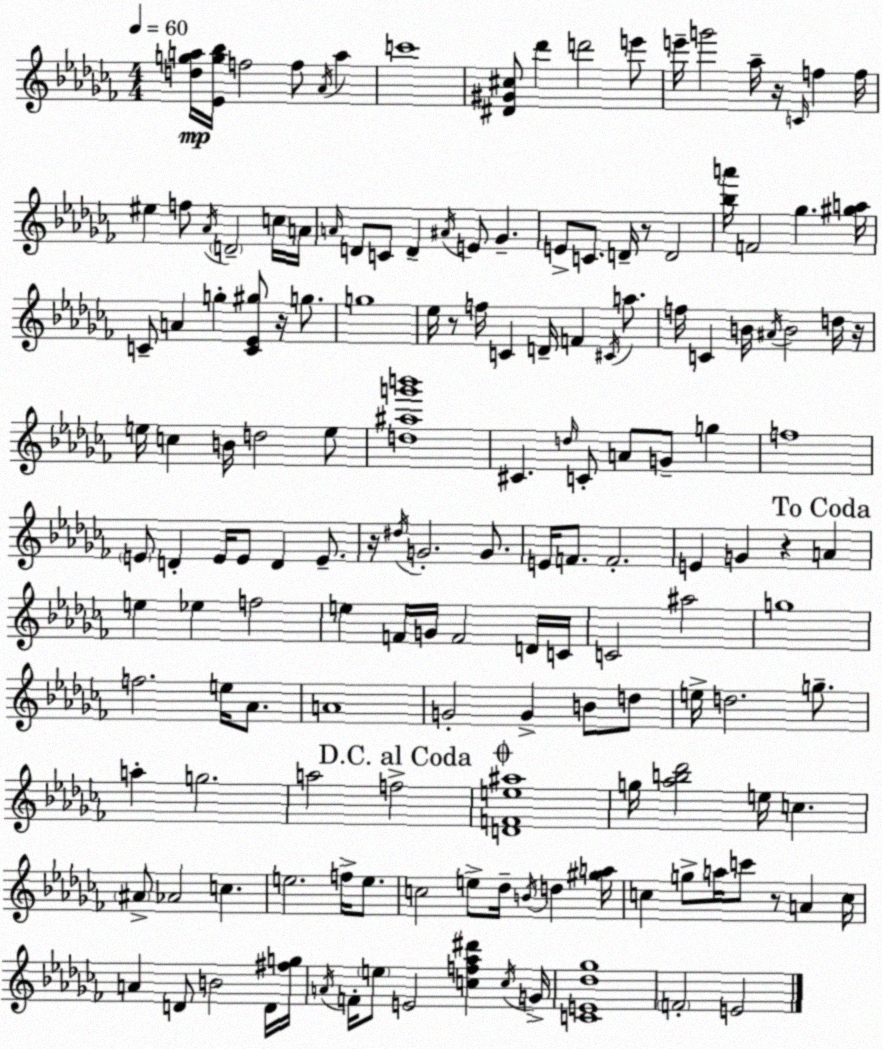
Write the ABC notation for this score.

X:1
T:
M:4/4
L:1/8
Q:1/4=60
K:Abm
!mp![=d=g=a]/2 [E=gb]/2 =f4 =f {/_A/2} =a2 | =c'8 | [^D^G^c] _d'2 =d'4 =e' | !tenuto!=e'/2 =g'4 !tenuto!a/2 z/2 {=C/2} =f2 =f/2 |
^e2 =f {/A/2} !tenuto!=D4 =c/2 =A/2 | {=A/2} =D =C !tenuto!=D2 {/^A/2} =E !tenuto!G3 | !accent!=E =C3/2 !tenuto!=D/2 z =D4 | [b=a']/2 =F4 g3 [^g=a]/2 |
!tenuto!=C =A2 .=g2 [=CE^g] z/2 =g3/2 | =g8 | e/2 z =f/2 =C2 !tenuto!=D/2 =F2 {/^C/2} =a3/2 | =f/2 =C2 =B/2 {/^A/2} =B4 =d/2 z/2 |
=e/2 =c2 =B/2 =d4 =e | [=d^a=g'=b']8 | ^C3 {=d/2} .=C =A !tenuto!=G =g2 | =f8 |
=E .=D2 =E/2 =E =D2 !tenuto!=E3/2 | z/2 {/^d/2} .=G6 =G3/2 | =E/2 =F3/2 .=F6 | =E2 =G2 z2 =A2 "^To Coda"|
=e2 _e2 =f4 | =e2 =F/2 =G/2 =F4 =D/2 =C/2 | =C4 ^a4 | =g8 |
=f6 =e/2 A3/2 | =A8 | .=G4 !accent!=G2 =B =d | !accent!=e/2 =d6 !tenuto!=g3/2 |
.=a2 =g6 | =a4 !accent!=f4 "^D.C. al Coda"| !coda![=D=F=e^a]8 | =g/2 [a=bd']4 =e/2 =c3 |
!accent!^A _A4 =c3 | =e6 !accent!=f/2 =e3/2 | =c4 !accent!=e !tenuto!d/2 {/=B/2} =d2 [^g=a]/2 | =c2 !accent!=g =a/2 =c' z =A2 =c/2 |
=A2 =D =B4 =D/2 [^f=g]/2 | {/=A/2} .=F/2 =e =E4 [=c=f_a^d']2 {/=c/2} !accent!=G/2 | [=C=Edg]8 | .=F4 =E4 |]